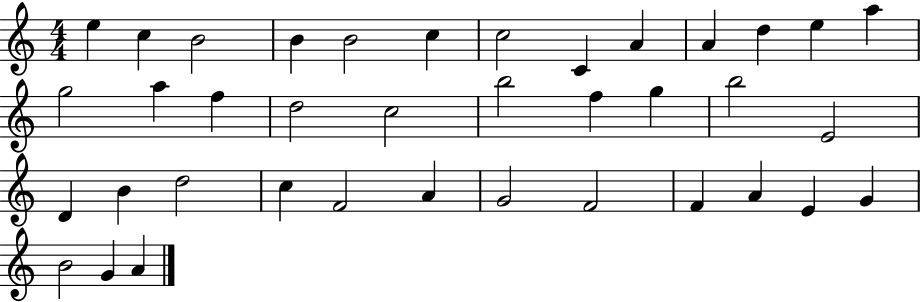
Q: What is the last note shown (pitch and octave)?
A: A4